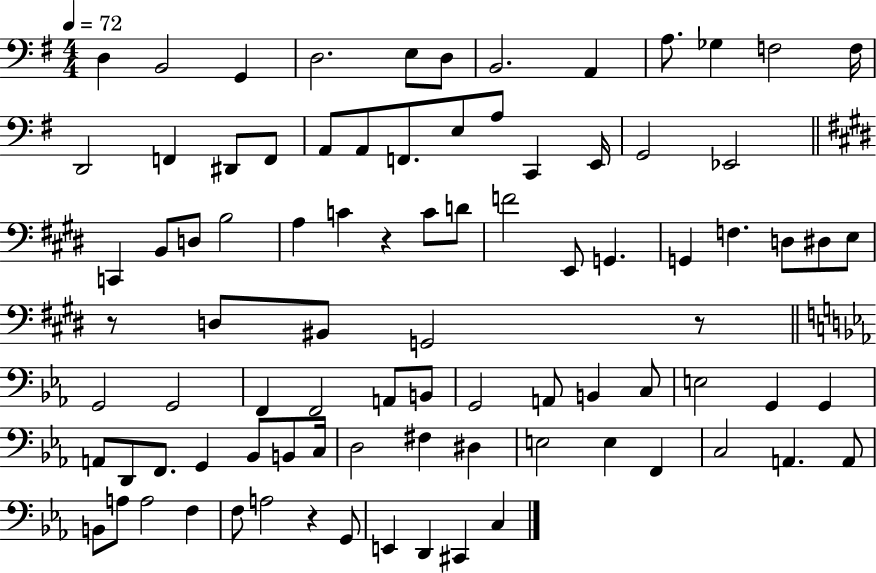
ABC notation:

X:1
T:
M:4/4
L:1/8
Q:1/4=72
K:G clef=bass
D,2 B,,4 G,,2 | D,6 E, D, | B,,6 A,,2 | A,3/2 _G,2 =F,4 =F,/2 |
D,,4 =F,,2 ^D,, =F,, | A,, A,, =F,,3/2 E, A, C,,2 E,,/2 | G,,4 _E,,4 ||
K:E clef=bass
=C,,2 B,, =D, B,4 | A,2 =C2 z2 =C =D | =F4 E,, =G,,3 | =G,,2 =F,3 =D, ^D, E, |
z =D, ^B,, =G,,4 z ||
K:Cm clef=bass
G,,4 G,,4 | F,,2 F,,4 =A,, =B,, | G,,4 =A,, =B,,2 C, | =E,4 G,,2 G,,2 |
=A,, D,, F,,3/2 G,,2 B,, =B,, C,/2 | D,4 ^F,2 ^D,2 | =E,4 =E,2 F,,2 | C,4 =A,,3 =A,, |
=B,, =A, =A,4 F,2 | F, =A,4 z2 G,, | =E,,2 D,,2 ^C,,2 =C,2 |]